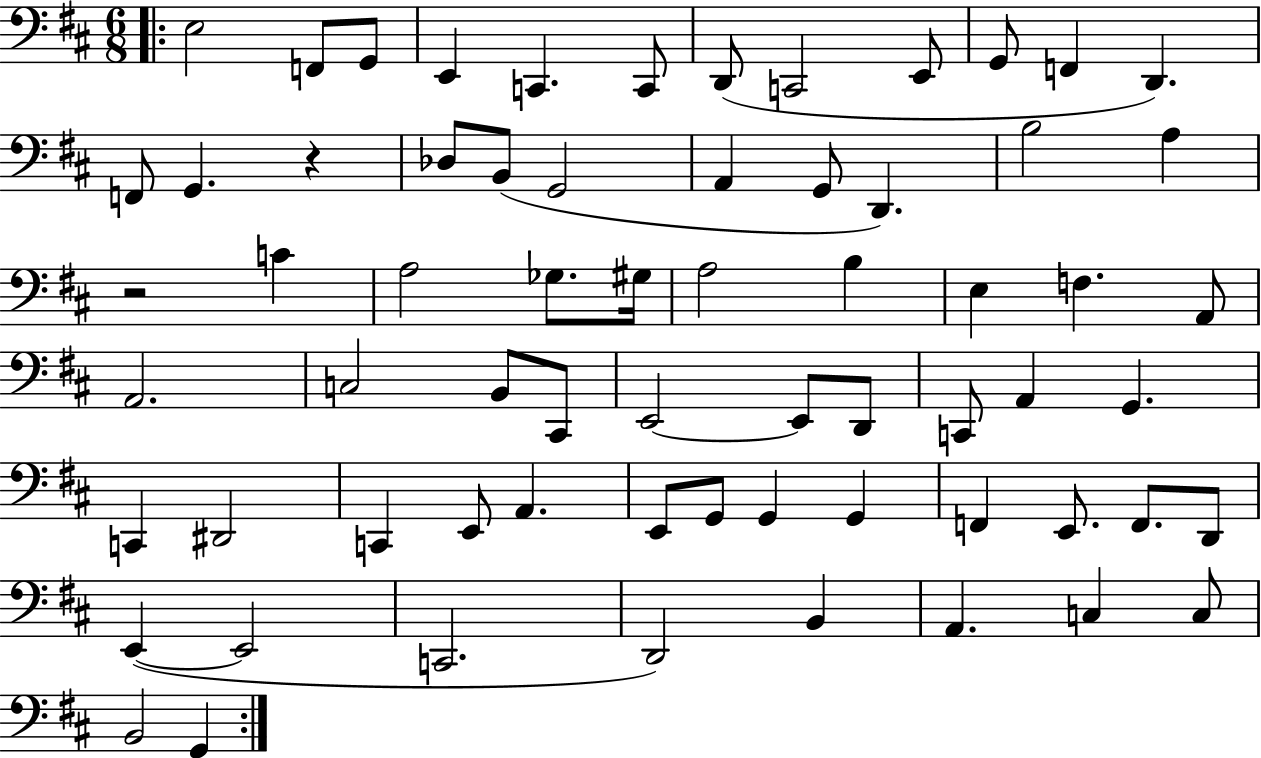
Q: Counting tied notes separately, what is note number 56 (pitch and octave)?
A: E2